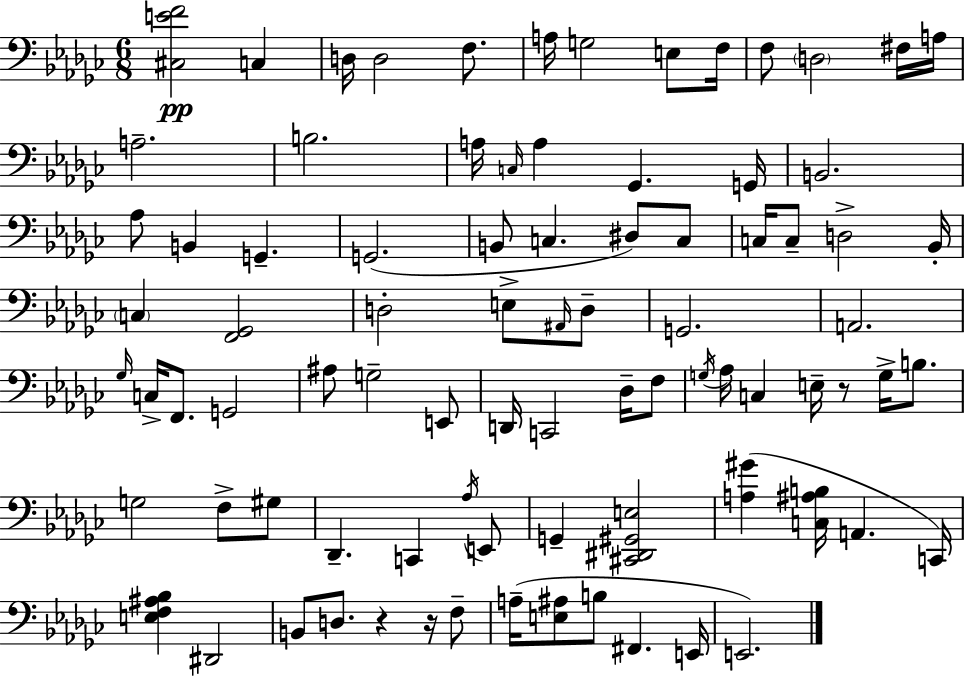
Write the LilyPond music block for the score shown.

{
  \clef bass
  \numericTimeSignature
  \time 6/8
  \key ees \minor
  <cis e' f'>2\pp c4 | d16 d2 f8. | a16 g2 e8 f16 | f8 \parenthesize d2 fis16 a16 | \break a2.-- | b2. | a16 \grace { c16 } a4 ges,4. g,16 | b,2. | \break aes8 b,4 g,4.-- | g,2.( | b,8 c4. dis8) c8 | c16 c8-- d2-> bes,16-. | \break \parenthesize c4 <f, ges,>2 | d2-. e8-> \grace { ais,16 } d8-- | g,2. | a,2. | \break \grace { ges16 } c16-> f,8. g,2 | ais8 g2-- e,8 | d,16 c,2 des16-- f8 | \acciaccatura { g16 } aes16 c4 e16-- r8 g16-> b8. | \break g2 f8-> gis8 | des,4.-- c,4 \acciaccatura { aes16 } e,8 | g,4-- <cis, dis, gis, e>2 | <a gis'>4( <c ais b>16 a,4. c,16) | \break <e f ais bes>4 dis,2 | b,8 d8. r4 r16 f8-- | a16--( <e ais>8 b8 fis,4. e,16 | e,2.) | \break \bar "|."
}